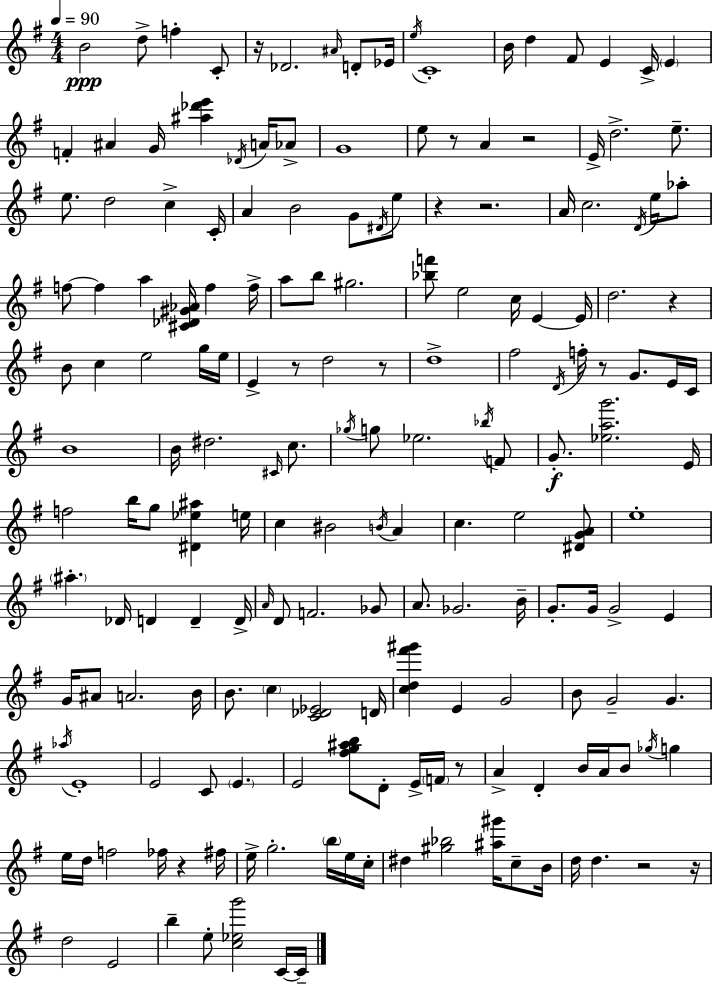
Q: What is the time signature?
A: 4/4